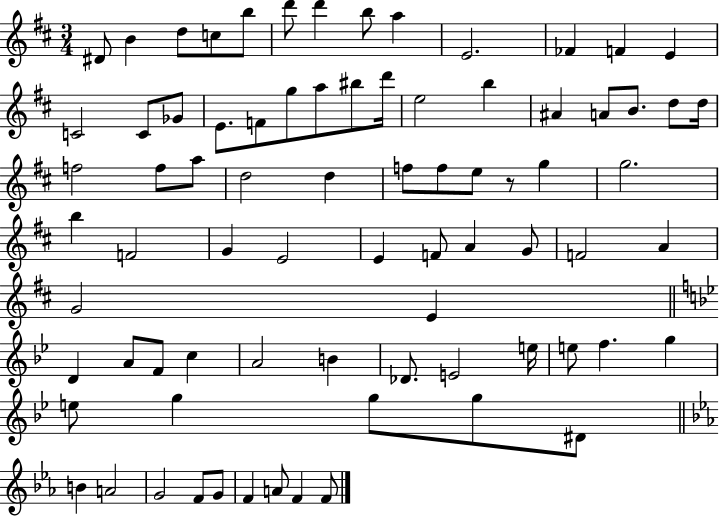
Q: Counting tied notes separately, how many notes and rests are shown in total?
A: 78